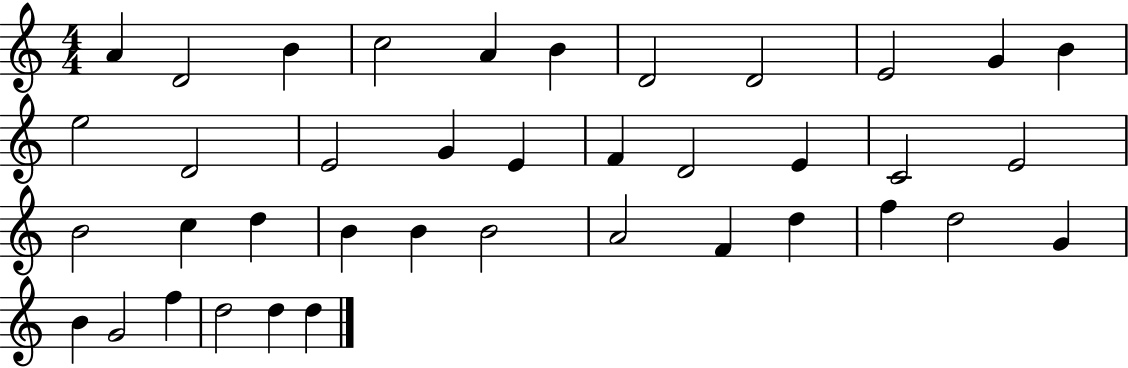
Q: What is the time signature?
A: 4/4